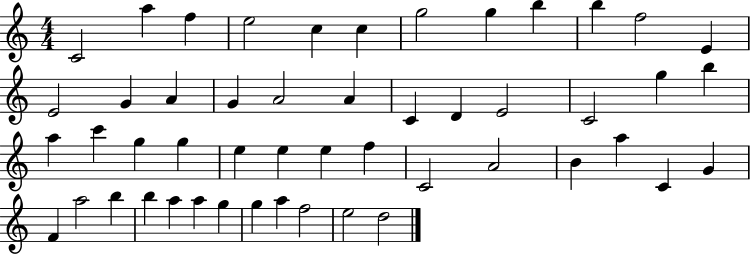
C4/h A5/q F5/q E5/h C5/q C5/q G5/h G5/q B5/q B5/q F5/h E4/q E4/h G4/q A4/q G4/q A4/h A4/q C4/q D4/q E4/h C4/h G5/q B5/q A5/q C6/q G5/q G5/q E5/q E5/q E5/q F5/q C4/h A4/h B4/q A5/q C4/q G4/q F4/q A5/h B5/q B5/q A5/q A5/q G5/q G5/q A5/q F5/h E5/h D5/h